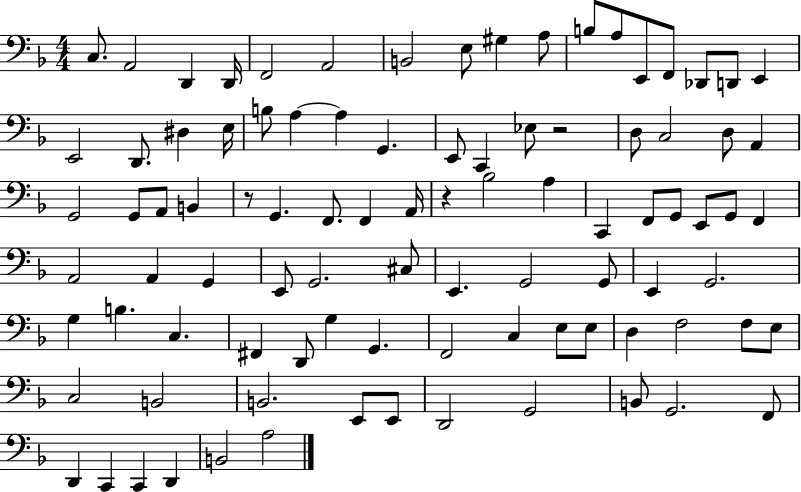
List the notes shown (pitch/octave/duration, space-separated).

C3/e. A2/h D2/q D2/s F2/h A2/h B2/h E3/e G#3/q A3/e B3/e A3/e E2/e F2/e Db2/e D2/e E2/q E2/h D2/e. D#3/q E3/s B3/e A3/q A3/q G2/q. E2/e C2/q Eb3/e R/h D3/e C3/h D3/e A2/q G2/h G2/e A2/e B2/q R/e G2/q. F2/e. F2/q A2/s R/q Bb3/h A3/q C2/q F2/e G2/e E2/e G2/e F2/q A2/h A2/q G2/q E2/e G2/h. C#3/e E2/q. G2/h G2/e E2/q G2/h. G3/q B3/q. C3/q. F#2/q D2/e G3/q G2/q. F2/h C3/q E3/e E3/e D3/q F3/h F3/e E3/e C3/h B2/h B2/h. E2/e E2/e D2/h G2/h B2/e G2/h. F2/e D2/q C2/q C2/q D2/q B2/h A3/h